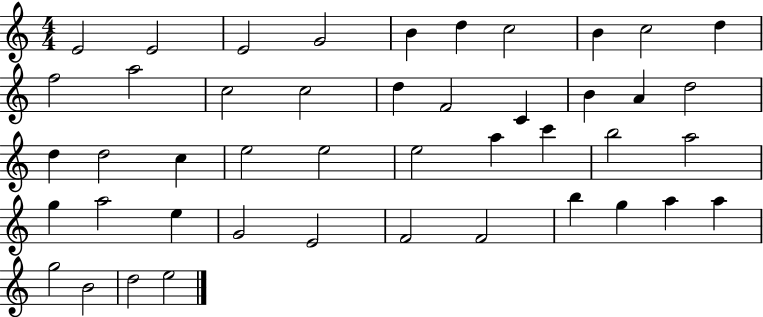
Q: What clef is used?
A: treble